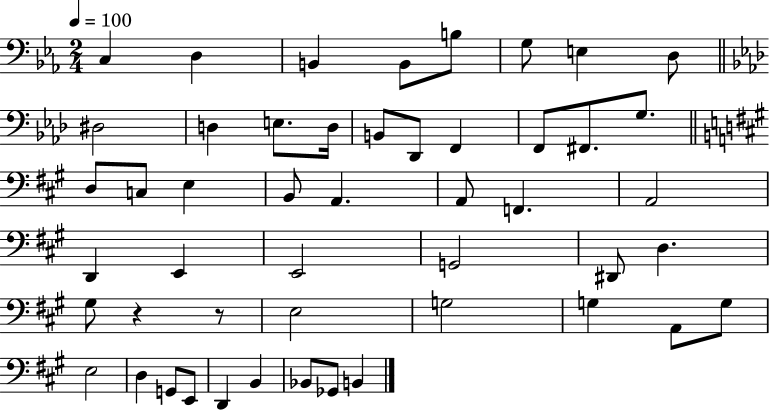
X:1
T:
M:2/4
L:1/8
Q:1/4=100
K:Eb clef=bass
C,2 D,2 | =B,,2 =B,, =B, | G, =E,2 D, ||
K:Ab clef=bass
^D,4 | =D,2 =E,3/2 =D,/2 | =B,, D,, F,,2 | F,, ^F,,3/2 G,3/2 ||
K:A clef=bass
D, =C, E,2 | B,, A,,3 | A,, =F,,3 | A,,4 |
D,,2 E,,2 | E,,4 | =G,,4 | ^D,, =D,3 |
G, z2 z | E,4 | =G,4 | =G,2 A,, =G, |
E,4 | D,2 =G,, E,, | D,,2 B,,2 | _B,, _G,, =B,,2 |]